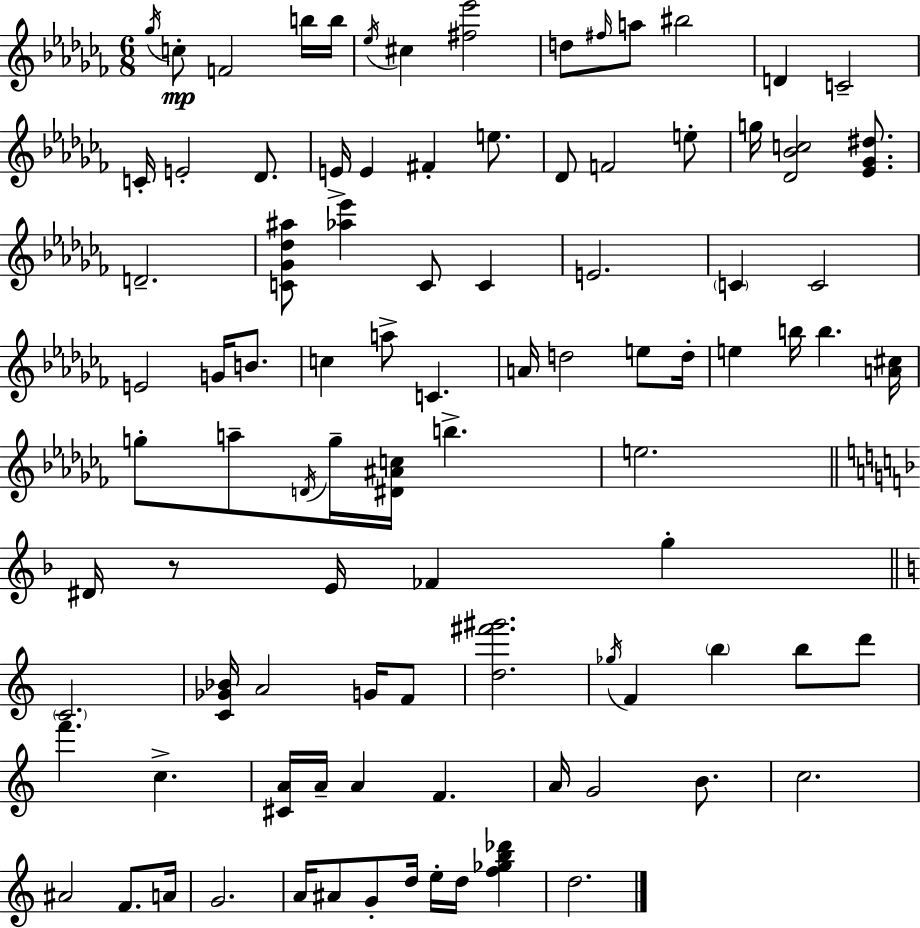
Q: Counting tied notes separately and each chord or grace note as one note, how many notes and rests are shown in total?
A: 94